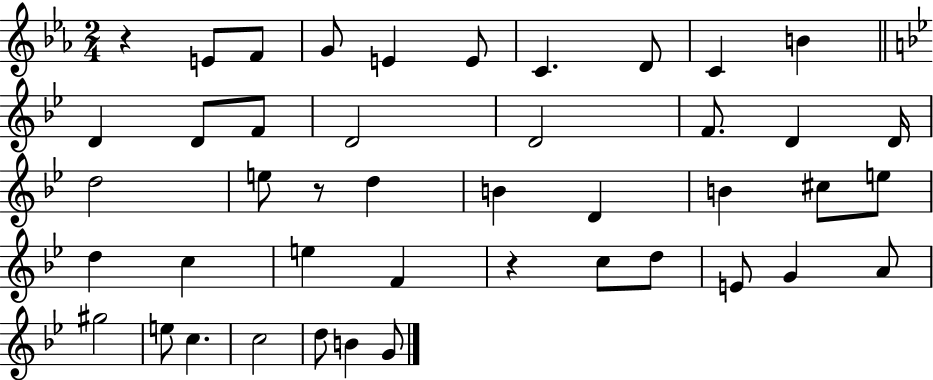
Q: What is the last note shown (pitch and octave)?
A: G4